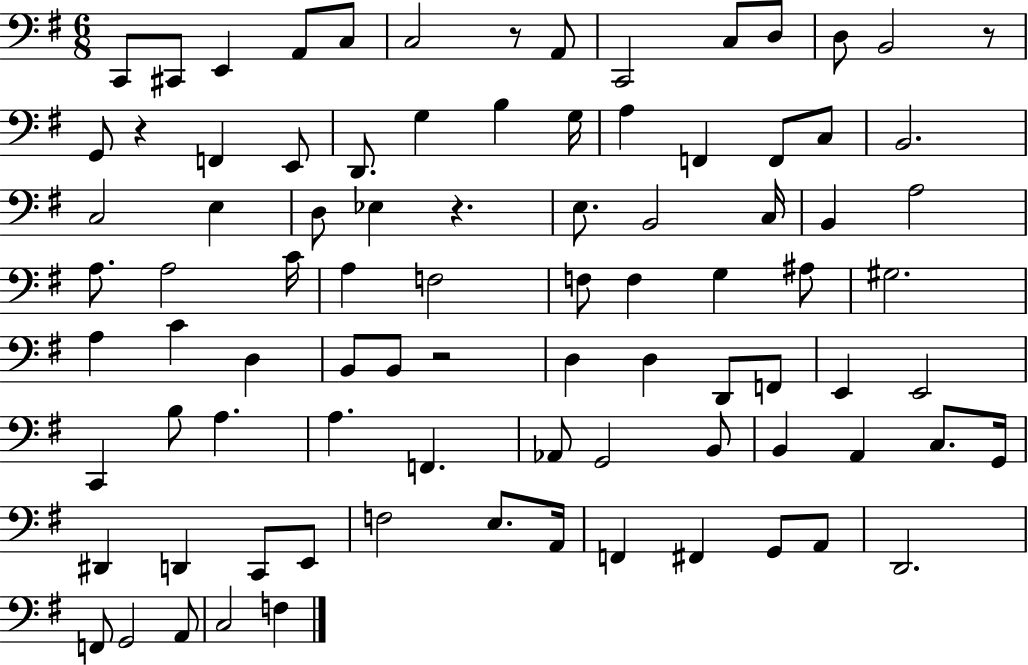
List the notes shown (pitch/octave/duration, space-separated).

C2/e C#2/e E2/q A2/e C3/e C3/h R/e A2/e C2/h C3/e D3/e D3/e B2/h R/e G2/e R/q F2/q E2/e D2/e. G3/q B3/q G3/s A3/q F2/q F2/e C3/e B2/h. C3/h E3/q D3/e Eb3/q R/q. E3/e. B2/h C3/s B2/q A3/h A3/e. A3/h C4/s A3/q F3/h F3/e F3/q G3/q A#3/e G#3/h. A3/q C4/q D3/q B2/e B2/e R/h D3/q D3/q D2/e F2/e E2/q E2/h C2/q B3/e A3/q. A3/q. F2/q. Ab2/e G2/h B2/e B2/q A2/q C3/e. G2/s D#2/q D2/q C2/e E2/e F3/h E3/e. A2/s F2/q F#2/q G2/e A2/e D2/h. F2/e G2/h A2/e C3/h F3/q